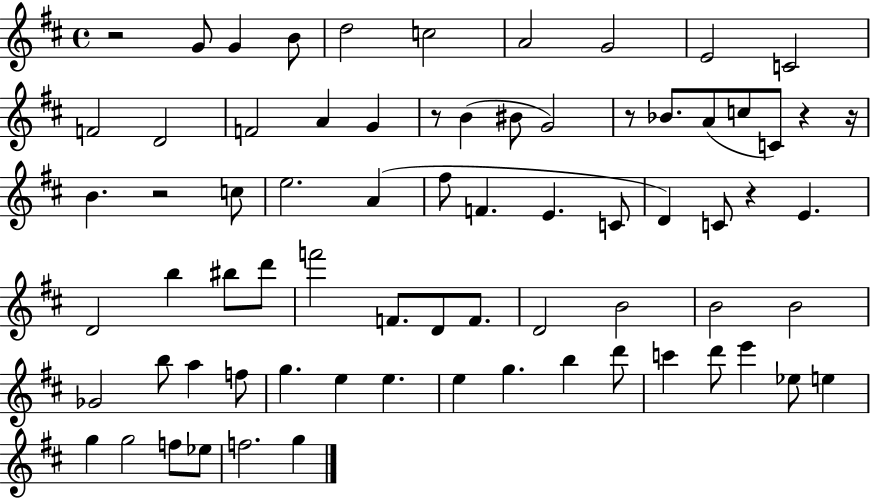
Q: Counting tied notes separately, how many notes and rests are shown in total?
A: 73